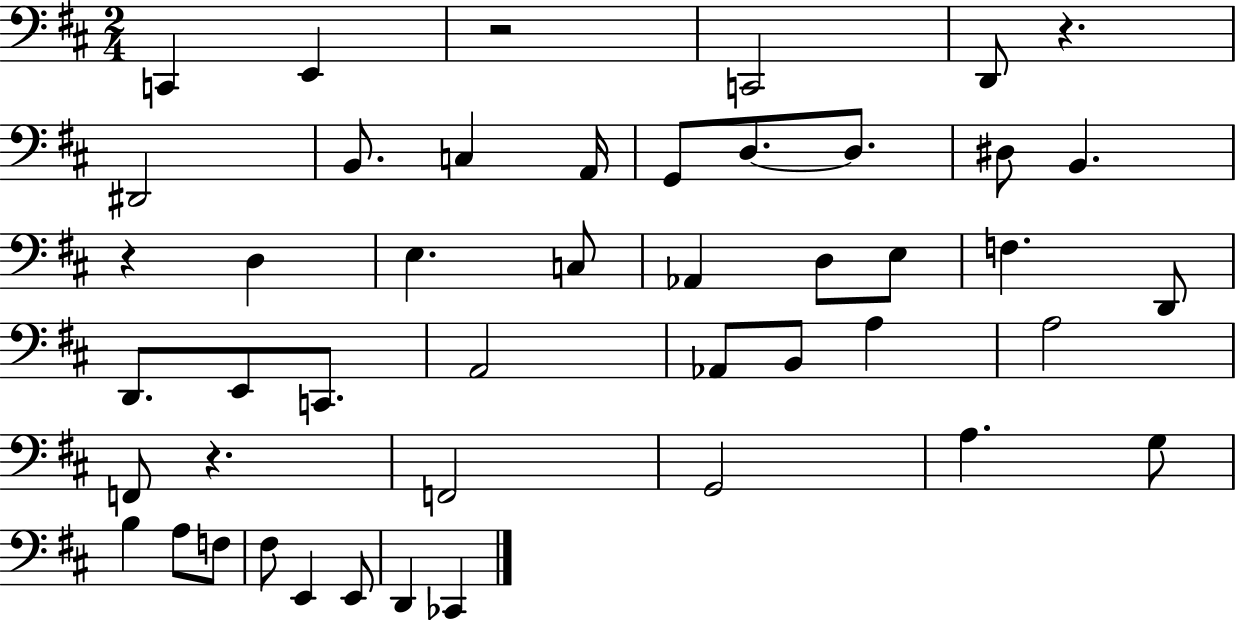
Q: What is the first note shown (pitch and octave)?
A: C2